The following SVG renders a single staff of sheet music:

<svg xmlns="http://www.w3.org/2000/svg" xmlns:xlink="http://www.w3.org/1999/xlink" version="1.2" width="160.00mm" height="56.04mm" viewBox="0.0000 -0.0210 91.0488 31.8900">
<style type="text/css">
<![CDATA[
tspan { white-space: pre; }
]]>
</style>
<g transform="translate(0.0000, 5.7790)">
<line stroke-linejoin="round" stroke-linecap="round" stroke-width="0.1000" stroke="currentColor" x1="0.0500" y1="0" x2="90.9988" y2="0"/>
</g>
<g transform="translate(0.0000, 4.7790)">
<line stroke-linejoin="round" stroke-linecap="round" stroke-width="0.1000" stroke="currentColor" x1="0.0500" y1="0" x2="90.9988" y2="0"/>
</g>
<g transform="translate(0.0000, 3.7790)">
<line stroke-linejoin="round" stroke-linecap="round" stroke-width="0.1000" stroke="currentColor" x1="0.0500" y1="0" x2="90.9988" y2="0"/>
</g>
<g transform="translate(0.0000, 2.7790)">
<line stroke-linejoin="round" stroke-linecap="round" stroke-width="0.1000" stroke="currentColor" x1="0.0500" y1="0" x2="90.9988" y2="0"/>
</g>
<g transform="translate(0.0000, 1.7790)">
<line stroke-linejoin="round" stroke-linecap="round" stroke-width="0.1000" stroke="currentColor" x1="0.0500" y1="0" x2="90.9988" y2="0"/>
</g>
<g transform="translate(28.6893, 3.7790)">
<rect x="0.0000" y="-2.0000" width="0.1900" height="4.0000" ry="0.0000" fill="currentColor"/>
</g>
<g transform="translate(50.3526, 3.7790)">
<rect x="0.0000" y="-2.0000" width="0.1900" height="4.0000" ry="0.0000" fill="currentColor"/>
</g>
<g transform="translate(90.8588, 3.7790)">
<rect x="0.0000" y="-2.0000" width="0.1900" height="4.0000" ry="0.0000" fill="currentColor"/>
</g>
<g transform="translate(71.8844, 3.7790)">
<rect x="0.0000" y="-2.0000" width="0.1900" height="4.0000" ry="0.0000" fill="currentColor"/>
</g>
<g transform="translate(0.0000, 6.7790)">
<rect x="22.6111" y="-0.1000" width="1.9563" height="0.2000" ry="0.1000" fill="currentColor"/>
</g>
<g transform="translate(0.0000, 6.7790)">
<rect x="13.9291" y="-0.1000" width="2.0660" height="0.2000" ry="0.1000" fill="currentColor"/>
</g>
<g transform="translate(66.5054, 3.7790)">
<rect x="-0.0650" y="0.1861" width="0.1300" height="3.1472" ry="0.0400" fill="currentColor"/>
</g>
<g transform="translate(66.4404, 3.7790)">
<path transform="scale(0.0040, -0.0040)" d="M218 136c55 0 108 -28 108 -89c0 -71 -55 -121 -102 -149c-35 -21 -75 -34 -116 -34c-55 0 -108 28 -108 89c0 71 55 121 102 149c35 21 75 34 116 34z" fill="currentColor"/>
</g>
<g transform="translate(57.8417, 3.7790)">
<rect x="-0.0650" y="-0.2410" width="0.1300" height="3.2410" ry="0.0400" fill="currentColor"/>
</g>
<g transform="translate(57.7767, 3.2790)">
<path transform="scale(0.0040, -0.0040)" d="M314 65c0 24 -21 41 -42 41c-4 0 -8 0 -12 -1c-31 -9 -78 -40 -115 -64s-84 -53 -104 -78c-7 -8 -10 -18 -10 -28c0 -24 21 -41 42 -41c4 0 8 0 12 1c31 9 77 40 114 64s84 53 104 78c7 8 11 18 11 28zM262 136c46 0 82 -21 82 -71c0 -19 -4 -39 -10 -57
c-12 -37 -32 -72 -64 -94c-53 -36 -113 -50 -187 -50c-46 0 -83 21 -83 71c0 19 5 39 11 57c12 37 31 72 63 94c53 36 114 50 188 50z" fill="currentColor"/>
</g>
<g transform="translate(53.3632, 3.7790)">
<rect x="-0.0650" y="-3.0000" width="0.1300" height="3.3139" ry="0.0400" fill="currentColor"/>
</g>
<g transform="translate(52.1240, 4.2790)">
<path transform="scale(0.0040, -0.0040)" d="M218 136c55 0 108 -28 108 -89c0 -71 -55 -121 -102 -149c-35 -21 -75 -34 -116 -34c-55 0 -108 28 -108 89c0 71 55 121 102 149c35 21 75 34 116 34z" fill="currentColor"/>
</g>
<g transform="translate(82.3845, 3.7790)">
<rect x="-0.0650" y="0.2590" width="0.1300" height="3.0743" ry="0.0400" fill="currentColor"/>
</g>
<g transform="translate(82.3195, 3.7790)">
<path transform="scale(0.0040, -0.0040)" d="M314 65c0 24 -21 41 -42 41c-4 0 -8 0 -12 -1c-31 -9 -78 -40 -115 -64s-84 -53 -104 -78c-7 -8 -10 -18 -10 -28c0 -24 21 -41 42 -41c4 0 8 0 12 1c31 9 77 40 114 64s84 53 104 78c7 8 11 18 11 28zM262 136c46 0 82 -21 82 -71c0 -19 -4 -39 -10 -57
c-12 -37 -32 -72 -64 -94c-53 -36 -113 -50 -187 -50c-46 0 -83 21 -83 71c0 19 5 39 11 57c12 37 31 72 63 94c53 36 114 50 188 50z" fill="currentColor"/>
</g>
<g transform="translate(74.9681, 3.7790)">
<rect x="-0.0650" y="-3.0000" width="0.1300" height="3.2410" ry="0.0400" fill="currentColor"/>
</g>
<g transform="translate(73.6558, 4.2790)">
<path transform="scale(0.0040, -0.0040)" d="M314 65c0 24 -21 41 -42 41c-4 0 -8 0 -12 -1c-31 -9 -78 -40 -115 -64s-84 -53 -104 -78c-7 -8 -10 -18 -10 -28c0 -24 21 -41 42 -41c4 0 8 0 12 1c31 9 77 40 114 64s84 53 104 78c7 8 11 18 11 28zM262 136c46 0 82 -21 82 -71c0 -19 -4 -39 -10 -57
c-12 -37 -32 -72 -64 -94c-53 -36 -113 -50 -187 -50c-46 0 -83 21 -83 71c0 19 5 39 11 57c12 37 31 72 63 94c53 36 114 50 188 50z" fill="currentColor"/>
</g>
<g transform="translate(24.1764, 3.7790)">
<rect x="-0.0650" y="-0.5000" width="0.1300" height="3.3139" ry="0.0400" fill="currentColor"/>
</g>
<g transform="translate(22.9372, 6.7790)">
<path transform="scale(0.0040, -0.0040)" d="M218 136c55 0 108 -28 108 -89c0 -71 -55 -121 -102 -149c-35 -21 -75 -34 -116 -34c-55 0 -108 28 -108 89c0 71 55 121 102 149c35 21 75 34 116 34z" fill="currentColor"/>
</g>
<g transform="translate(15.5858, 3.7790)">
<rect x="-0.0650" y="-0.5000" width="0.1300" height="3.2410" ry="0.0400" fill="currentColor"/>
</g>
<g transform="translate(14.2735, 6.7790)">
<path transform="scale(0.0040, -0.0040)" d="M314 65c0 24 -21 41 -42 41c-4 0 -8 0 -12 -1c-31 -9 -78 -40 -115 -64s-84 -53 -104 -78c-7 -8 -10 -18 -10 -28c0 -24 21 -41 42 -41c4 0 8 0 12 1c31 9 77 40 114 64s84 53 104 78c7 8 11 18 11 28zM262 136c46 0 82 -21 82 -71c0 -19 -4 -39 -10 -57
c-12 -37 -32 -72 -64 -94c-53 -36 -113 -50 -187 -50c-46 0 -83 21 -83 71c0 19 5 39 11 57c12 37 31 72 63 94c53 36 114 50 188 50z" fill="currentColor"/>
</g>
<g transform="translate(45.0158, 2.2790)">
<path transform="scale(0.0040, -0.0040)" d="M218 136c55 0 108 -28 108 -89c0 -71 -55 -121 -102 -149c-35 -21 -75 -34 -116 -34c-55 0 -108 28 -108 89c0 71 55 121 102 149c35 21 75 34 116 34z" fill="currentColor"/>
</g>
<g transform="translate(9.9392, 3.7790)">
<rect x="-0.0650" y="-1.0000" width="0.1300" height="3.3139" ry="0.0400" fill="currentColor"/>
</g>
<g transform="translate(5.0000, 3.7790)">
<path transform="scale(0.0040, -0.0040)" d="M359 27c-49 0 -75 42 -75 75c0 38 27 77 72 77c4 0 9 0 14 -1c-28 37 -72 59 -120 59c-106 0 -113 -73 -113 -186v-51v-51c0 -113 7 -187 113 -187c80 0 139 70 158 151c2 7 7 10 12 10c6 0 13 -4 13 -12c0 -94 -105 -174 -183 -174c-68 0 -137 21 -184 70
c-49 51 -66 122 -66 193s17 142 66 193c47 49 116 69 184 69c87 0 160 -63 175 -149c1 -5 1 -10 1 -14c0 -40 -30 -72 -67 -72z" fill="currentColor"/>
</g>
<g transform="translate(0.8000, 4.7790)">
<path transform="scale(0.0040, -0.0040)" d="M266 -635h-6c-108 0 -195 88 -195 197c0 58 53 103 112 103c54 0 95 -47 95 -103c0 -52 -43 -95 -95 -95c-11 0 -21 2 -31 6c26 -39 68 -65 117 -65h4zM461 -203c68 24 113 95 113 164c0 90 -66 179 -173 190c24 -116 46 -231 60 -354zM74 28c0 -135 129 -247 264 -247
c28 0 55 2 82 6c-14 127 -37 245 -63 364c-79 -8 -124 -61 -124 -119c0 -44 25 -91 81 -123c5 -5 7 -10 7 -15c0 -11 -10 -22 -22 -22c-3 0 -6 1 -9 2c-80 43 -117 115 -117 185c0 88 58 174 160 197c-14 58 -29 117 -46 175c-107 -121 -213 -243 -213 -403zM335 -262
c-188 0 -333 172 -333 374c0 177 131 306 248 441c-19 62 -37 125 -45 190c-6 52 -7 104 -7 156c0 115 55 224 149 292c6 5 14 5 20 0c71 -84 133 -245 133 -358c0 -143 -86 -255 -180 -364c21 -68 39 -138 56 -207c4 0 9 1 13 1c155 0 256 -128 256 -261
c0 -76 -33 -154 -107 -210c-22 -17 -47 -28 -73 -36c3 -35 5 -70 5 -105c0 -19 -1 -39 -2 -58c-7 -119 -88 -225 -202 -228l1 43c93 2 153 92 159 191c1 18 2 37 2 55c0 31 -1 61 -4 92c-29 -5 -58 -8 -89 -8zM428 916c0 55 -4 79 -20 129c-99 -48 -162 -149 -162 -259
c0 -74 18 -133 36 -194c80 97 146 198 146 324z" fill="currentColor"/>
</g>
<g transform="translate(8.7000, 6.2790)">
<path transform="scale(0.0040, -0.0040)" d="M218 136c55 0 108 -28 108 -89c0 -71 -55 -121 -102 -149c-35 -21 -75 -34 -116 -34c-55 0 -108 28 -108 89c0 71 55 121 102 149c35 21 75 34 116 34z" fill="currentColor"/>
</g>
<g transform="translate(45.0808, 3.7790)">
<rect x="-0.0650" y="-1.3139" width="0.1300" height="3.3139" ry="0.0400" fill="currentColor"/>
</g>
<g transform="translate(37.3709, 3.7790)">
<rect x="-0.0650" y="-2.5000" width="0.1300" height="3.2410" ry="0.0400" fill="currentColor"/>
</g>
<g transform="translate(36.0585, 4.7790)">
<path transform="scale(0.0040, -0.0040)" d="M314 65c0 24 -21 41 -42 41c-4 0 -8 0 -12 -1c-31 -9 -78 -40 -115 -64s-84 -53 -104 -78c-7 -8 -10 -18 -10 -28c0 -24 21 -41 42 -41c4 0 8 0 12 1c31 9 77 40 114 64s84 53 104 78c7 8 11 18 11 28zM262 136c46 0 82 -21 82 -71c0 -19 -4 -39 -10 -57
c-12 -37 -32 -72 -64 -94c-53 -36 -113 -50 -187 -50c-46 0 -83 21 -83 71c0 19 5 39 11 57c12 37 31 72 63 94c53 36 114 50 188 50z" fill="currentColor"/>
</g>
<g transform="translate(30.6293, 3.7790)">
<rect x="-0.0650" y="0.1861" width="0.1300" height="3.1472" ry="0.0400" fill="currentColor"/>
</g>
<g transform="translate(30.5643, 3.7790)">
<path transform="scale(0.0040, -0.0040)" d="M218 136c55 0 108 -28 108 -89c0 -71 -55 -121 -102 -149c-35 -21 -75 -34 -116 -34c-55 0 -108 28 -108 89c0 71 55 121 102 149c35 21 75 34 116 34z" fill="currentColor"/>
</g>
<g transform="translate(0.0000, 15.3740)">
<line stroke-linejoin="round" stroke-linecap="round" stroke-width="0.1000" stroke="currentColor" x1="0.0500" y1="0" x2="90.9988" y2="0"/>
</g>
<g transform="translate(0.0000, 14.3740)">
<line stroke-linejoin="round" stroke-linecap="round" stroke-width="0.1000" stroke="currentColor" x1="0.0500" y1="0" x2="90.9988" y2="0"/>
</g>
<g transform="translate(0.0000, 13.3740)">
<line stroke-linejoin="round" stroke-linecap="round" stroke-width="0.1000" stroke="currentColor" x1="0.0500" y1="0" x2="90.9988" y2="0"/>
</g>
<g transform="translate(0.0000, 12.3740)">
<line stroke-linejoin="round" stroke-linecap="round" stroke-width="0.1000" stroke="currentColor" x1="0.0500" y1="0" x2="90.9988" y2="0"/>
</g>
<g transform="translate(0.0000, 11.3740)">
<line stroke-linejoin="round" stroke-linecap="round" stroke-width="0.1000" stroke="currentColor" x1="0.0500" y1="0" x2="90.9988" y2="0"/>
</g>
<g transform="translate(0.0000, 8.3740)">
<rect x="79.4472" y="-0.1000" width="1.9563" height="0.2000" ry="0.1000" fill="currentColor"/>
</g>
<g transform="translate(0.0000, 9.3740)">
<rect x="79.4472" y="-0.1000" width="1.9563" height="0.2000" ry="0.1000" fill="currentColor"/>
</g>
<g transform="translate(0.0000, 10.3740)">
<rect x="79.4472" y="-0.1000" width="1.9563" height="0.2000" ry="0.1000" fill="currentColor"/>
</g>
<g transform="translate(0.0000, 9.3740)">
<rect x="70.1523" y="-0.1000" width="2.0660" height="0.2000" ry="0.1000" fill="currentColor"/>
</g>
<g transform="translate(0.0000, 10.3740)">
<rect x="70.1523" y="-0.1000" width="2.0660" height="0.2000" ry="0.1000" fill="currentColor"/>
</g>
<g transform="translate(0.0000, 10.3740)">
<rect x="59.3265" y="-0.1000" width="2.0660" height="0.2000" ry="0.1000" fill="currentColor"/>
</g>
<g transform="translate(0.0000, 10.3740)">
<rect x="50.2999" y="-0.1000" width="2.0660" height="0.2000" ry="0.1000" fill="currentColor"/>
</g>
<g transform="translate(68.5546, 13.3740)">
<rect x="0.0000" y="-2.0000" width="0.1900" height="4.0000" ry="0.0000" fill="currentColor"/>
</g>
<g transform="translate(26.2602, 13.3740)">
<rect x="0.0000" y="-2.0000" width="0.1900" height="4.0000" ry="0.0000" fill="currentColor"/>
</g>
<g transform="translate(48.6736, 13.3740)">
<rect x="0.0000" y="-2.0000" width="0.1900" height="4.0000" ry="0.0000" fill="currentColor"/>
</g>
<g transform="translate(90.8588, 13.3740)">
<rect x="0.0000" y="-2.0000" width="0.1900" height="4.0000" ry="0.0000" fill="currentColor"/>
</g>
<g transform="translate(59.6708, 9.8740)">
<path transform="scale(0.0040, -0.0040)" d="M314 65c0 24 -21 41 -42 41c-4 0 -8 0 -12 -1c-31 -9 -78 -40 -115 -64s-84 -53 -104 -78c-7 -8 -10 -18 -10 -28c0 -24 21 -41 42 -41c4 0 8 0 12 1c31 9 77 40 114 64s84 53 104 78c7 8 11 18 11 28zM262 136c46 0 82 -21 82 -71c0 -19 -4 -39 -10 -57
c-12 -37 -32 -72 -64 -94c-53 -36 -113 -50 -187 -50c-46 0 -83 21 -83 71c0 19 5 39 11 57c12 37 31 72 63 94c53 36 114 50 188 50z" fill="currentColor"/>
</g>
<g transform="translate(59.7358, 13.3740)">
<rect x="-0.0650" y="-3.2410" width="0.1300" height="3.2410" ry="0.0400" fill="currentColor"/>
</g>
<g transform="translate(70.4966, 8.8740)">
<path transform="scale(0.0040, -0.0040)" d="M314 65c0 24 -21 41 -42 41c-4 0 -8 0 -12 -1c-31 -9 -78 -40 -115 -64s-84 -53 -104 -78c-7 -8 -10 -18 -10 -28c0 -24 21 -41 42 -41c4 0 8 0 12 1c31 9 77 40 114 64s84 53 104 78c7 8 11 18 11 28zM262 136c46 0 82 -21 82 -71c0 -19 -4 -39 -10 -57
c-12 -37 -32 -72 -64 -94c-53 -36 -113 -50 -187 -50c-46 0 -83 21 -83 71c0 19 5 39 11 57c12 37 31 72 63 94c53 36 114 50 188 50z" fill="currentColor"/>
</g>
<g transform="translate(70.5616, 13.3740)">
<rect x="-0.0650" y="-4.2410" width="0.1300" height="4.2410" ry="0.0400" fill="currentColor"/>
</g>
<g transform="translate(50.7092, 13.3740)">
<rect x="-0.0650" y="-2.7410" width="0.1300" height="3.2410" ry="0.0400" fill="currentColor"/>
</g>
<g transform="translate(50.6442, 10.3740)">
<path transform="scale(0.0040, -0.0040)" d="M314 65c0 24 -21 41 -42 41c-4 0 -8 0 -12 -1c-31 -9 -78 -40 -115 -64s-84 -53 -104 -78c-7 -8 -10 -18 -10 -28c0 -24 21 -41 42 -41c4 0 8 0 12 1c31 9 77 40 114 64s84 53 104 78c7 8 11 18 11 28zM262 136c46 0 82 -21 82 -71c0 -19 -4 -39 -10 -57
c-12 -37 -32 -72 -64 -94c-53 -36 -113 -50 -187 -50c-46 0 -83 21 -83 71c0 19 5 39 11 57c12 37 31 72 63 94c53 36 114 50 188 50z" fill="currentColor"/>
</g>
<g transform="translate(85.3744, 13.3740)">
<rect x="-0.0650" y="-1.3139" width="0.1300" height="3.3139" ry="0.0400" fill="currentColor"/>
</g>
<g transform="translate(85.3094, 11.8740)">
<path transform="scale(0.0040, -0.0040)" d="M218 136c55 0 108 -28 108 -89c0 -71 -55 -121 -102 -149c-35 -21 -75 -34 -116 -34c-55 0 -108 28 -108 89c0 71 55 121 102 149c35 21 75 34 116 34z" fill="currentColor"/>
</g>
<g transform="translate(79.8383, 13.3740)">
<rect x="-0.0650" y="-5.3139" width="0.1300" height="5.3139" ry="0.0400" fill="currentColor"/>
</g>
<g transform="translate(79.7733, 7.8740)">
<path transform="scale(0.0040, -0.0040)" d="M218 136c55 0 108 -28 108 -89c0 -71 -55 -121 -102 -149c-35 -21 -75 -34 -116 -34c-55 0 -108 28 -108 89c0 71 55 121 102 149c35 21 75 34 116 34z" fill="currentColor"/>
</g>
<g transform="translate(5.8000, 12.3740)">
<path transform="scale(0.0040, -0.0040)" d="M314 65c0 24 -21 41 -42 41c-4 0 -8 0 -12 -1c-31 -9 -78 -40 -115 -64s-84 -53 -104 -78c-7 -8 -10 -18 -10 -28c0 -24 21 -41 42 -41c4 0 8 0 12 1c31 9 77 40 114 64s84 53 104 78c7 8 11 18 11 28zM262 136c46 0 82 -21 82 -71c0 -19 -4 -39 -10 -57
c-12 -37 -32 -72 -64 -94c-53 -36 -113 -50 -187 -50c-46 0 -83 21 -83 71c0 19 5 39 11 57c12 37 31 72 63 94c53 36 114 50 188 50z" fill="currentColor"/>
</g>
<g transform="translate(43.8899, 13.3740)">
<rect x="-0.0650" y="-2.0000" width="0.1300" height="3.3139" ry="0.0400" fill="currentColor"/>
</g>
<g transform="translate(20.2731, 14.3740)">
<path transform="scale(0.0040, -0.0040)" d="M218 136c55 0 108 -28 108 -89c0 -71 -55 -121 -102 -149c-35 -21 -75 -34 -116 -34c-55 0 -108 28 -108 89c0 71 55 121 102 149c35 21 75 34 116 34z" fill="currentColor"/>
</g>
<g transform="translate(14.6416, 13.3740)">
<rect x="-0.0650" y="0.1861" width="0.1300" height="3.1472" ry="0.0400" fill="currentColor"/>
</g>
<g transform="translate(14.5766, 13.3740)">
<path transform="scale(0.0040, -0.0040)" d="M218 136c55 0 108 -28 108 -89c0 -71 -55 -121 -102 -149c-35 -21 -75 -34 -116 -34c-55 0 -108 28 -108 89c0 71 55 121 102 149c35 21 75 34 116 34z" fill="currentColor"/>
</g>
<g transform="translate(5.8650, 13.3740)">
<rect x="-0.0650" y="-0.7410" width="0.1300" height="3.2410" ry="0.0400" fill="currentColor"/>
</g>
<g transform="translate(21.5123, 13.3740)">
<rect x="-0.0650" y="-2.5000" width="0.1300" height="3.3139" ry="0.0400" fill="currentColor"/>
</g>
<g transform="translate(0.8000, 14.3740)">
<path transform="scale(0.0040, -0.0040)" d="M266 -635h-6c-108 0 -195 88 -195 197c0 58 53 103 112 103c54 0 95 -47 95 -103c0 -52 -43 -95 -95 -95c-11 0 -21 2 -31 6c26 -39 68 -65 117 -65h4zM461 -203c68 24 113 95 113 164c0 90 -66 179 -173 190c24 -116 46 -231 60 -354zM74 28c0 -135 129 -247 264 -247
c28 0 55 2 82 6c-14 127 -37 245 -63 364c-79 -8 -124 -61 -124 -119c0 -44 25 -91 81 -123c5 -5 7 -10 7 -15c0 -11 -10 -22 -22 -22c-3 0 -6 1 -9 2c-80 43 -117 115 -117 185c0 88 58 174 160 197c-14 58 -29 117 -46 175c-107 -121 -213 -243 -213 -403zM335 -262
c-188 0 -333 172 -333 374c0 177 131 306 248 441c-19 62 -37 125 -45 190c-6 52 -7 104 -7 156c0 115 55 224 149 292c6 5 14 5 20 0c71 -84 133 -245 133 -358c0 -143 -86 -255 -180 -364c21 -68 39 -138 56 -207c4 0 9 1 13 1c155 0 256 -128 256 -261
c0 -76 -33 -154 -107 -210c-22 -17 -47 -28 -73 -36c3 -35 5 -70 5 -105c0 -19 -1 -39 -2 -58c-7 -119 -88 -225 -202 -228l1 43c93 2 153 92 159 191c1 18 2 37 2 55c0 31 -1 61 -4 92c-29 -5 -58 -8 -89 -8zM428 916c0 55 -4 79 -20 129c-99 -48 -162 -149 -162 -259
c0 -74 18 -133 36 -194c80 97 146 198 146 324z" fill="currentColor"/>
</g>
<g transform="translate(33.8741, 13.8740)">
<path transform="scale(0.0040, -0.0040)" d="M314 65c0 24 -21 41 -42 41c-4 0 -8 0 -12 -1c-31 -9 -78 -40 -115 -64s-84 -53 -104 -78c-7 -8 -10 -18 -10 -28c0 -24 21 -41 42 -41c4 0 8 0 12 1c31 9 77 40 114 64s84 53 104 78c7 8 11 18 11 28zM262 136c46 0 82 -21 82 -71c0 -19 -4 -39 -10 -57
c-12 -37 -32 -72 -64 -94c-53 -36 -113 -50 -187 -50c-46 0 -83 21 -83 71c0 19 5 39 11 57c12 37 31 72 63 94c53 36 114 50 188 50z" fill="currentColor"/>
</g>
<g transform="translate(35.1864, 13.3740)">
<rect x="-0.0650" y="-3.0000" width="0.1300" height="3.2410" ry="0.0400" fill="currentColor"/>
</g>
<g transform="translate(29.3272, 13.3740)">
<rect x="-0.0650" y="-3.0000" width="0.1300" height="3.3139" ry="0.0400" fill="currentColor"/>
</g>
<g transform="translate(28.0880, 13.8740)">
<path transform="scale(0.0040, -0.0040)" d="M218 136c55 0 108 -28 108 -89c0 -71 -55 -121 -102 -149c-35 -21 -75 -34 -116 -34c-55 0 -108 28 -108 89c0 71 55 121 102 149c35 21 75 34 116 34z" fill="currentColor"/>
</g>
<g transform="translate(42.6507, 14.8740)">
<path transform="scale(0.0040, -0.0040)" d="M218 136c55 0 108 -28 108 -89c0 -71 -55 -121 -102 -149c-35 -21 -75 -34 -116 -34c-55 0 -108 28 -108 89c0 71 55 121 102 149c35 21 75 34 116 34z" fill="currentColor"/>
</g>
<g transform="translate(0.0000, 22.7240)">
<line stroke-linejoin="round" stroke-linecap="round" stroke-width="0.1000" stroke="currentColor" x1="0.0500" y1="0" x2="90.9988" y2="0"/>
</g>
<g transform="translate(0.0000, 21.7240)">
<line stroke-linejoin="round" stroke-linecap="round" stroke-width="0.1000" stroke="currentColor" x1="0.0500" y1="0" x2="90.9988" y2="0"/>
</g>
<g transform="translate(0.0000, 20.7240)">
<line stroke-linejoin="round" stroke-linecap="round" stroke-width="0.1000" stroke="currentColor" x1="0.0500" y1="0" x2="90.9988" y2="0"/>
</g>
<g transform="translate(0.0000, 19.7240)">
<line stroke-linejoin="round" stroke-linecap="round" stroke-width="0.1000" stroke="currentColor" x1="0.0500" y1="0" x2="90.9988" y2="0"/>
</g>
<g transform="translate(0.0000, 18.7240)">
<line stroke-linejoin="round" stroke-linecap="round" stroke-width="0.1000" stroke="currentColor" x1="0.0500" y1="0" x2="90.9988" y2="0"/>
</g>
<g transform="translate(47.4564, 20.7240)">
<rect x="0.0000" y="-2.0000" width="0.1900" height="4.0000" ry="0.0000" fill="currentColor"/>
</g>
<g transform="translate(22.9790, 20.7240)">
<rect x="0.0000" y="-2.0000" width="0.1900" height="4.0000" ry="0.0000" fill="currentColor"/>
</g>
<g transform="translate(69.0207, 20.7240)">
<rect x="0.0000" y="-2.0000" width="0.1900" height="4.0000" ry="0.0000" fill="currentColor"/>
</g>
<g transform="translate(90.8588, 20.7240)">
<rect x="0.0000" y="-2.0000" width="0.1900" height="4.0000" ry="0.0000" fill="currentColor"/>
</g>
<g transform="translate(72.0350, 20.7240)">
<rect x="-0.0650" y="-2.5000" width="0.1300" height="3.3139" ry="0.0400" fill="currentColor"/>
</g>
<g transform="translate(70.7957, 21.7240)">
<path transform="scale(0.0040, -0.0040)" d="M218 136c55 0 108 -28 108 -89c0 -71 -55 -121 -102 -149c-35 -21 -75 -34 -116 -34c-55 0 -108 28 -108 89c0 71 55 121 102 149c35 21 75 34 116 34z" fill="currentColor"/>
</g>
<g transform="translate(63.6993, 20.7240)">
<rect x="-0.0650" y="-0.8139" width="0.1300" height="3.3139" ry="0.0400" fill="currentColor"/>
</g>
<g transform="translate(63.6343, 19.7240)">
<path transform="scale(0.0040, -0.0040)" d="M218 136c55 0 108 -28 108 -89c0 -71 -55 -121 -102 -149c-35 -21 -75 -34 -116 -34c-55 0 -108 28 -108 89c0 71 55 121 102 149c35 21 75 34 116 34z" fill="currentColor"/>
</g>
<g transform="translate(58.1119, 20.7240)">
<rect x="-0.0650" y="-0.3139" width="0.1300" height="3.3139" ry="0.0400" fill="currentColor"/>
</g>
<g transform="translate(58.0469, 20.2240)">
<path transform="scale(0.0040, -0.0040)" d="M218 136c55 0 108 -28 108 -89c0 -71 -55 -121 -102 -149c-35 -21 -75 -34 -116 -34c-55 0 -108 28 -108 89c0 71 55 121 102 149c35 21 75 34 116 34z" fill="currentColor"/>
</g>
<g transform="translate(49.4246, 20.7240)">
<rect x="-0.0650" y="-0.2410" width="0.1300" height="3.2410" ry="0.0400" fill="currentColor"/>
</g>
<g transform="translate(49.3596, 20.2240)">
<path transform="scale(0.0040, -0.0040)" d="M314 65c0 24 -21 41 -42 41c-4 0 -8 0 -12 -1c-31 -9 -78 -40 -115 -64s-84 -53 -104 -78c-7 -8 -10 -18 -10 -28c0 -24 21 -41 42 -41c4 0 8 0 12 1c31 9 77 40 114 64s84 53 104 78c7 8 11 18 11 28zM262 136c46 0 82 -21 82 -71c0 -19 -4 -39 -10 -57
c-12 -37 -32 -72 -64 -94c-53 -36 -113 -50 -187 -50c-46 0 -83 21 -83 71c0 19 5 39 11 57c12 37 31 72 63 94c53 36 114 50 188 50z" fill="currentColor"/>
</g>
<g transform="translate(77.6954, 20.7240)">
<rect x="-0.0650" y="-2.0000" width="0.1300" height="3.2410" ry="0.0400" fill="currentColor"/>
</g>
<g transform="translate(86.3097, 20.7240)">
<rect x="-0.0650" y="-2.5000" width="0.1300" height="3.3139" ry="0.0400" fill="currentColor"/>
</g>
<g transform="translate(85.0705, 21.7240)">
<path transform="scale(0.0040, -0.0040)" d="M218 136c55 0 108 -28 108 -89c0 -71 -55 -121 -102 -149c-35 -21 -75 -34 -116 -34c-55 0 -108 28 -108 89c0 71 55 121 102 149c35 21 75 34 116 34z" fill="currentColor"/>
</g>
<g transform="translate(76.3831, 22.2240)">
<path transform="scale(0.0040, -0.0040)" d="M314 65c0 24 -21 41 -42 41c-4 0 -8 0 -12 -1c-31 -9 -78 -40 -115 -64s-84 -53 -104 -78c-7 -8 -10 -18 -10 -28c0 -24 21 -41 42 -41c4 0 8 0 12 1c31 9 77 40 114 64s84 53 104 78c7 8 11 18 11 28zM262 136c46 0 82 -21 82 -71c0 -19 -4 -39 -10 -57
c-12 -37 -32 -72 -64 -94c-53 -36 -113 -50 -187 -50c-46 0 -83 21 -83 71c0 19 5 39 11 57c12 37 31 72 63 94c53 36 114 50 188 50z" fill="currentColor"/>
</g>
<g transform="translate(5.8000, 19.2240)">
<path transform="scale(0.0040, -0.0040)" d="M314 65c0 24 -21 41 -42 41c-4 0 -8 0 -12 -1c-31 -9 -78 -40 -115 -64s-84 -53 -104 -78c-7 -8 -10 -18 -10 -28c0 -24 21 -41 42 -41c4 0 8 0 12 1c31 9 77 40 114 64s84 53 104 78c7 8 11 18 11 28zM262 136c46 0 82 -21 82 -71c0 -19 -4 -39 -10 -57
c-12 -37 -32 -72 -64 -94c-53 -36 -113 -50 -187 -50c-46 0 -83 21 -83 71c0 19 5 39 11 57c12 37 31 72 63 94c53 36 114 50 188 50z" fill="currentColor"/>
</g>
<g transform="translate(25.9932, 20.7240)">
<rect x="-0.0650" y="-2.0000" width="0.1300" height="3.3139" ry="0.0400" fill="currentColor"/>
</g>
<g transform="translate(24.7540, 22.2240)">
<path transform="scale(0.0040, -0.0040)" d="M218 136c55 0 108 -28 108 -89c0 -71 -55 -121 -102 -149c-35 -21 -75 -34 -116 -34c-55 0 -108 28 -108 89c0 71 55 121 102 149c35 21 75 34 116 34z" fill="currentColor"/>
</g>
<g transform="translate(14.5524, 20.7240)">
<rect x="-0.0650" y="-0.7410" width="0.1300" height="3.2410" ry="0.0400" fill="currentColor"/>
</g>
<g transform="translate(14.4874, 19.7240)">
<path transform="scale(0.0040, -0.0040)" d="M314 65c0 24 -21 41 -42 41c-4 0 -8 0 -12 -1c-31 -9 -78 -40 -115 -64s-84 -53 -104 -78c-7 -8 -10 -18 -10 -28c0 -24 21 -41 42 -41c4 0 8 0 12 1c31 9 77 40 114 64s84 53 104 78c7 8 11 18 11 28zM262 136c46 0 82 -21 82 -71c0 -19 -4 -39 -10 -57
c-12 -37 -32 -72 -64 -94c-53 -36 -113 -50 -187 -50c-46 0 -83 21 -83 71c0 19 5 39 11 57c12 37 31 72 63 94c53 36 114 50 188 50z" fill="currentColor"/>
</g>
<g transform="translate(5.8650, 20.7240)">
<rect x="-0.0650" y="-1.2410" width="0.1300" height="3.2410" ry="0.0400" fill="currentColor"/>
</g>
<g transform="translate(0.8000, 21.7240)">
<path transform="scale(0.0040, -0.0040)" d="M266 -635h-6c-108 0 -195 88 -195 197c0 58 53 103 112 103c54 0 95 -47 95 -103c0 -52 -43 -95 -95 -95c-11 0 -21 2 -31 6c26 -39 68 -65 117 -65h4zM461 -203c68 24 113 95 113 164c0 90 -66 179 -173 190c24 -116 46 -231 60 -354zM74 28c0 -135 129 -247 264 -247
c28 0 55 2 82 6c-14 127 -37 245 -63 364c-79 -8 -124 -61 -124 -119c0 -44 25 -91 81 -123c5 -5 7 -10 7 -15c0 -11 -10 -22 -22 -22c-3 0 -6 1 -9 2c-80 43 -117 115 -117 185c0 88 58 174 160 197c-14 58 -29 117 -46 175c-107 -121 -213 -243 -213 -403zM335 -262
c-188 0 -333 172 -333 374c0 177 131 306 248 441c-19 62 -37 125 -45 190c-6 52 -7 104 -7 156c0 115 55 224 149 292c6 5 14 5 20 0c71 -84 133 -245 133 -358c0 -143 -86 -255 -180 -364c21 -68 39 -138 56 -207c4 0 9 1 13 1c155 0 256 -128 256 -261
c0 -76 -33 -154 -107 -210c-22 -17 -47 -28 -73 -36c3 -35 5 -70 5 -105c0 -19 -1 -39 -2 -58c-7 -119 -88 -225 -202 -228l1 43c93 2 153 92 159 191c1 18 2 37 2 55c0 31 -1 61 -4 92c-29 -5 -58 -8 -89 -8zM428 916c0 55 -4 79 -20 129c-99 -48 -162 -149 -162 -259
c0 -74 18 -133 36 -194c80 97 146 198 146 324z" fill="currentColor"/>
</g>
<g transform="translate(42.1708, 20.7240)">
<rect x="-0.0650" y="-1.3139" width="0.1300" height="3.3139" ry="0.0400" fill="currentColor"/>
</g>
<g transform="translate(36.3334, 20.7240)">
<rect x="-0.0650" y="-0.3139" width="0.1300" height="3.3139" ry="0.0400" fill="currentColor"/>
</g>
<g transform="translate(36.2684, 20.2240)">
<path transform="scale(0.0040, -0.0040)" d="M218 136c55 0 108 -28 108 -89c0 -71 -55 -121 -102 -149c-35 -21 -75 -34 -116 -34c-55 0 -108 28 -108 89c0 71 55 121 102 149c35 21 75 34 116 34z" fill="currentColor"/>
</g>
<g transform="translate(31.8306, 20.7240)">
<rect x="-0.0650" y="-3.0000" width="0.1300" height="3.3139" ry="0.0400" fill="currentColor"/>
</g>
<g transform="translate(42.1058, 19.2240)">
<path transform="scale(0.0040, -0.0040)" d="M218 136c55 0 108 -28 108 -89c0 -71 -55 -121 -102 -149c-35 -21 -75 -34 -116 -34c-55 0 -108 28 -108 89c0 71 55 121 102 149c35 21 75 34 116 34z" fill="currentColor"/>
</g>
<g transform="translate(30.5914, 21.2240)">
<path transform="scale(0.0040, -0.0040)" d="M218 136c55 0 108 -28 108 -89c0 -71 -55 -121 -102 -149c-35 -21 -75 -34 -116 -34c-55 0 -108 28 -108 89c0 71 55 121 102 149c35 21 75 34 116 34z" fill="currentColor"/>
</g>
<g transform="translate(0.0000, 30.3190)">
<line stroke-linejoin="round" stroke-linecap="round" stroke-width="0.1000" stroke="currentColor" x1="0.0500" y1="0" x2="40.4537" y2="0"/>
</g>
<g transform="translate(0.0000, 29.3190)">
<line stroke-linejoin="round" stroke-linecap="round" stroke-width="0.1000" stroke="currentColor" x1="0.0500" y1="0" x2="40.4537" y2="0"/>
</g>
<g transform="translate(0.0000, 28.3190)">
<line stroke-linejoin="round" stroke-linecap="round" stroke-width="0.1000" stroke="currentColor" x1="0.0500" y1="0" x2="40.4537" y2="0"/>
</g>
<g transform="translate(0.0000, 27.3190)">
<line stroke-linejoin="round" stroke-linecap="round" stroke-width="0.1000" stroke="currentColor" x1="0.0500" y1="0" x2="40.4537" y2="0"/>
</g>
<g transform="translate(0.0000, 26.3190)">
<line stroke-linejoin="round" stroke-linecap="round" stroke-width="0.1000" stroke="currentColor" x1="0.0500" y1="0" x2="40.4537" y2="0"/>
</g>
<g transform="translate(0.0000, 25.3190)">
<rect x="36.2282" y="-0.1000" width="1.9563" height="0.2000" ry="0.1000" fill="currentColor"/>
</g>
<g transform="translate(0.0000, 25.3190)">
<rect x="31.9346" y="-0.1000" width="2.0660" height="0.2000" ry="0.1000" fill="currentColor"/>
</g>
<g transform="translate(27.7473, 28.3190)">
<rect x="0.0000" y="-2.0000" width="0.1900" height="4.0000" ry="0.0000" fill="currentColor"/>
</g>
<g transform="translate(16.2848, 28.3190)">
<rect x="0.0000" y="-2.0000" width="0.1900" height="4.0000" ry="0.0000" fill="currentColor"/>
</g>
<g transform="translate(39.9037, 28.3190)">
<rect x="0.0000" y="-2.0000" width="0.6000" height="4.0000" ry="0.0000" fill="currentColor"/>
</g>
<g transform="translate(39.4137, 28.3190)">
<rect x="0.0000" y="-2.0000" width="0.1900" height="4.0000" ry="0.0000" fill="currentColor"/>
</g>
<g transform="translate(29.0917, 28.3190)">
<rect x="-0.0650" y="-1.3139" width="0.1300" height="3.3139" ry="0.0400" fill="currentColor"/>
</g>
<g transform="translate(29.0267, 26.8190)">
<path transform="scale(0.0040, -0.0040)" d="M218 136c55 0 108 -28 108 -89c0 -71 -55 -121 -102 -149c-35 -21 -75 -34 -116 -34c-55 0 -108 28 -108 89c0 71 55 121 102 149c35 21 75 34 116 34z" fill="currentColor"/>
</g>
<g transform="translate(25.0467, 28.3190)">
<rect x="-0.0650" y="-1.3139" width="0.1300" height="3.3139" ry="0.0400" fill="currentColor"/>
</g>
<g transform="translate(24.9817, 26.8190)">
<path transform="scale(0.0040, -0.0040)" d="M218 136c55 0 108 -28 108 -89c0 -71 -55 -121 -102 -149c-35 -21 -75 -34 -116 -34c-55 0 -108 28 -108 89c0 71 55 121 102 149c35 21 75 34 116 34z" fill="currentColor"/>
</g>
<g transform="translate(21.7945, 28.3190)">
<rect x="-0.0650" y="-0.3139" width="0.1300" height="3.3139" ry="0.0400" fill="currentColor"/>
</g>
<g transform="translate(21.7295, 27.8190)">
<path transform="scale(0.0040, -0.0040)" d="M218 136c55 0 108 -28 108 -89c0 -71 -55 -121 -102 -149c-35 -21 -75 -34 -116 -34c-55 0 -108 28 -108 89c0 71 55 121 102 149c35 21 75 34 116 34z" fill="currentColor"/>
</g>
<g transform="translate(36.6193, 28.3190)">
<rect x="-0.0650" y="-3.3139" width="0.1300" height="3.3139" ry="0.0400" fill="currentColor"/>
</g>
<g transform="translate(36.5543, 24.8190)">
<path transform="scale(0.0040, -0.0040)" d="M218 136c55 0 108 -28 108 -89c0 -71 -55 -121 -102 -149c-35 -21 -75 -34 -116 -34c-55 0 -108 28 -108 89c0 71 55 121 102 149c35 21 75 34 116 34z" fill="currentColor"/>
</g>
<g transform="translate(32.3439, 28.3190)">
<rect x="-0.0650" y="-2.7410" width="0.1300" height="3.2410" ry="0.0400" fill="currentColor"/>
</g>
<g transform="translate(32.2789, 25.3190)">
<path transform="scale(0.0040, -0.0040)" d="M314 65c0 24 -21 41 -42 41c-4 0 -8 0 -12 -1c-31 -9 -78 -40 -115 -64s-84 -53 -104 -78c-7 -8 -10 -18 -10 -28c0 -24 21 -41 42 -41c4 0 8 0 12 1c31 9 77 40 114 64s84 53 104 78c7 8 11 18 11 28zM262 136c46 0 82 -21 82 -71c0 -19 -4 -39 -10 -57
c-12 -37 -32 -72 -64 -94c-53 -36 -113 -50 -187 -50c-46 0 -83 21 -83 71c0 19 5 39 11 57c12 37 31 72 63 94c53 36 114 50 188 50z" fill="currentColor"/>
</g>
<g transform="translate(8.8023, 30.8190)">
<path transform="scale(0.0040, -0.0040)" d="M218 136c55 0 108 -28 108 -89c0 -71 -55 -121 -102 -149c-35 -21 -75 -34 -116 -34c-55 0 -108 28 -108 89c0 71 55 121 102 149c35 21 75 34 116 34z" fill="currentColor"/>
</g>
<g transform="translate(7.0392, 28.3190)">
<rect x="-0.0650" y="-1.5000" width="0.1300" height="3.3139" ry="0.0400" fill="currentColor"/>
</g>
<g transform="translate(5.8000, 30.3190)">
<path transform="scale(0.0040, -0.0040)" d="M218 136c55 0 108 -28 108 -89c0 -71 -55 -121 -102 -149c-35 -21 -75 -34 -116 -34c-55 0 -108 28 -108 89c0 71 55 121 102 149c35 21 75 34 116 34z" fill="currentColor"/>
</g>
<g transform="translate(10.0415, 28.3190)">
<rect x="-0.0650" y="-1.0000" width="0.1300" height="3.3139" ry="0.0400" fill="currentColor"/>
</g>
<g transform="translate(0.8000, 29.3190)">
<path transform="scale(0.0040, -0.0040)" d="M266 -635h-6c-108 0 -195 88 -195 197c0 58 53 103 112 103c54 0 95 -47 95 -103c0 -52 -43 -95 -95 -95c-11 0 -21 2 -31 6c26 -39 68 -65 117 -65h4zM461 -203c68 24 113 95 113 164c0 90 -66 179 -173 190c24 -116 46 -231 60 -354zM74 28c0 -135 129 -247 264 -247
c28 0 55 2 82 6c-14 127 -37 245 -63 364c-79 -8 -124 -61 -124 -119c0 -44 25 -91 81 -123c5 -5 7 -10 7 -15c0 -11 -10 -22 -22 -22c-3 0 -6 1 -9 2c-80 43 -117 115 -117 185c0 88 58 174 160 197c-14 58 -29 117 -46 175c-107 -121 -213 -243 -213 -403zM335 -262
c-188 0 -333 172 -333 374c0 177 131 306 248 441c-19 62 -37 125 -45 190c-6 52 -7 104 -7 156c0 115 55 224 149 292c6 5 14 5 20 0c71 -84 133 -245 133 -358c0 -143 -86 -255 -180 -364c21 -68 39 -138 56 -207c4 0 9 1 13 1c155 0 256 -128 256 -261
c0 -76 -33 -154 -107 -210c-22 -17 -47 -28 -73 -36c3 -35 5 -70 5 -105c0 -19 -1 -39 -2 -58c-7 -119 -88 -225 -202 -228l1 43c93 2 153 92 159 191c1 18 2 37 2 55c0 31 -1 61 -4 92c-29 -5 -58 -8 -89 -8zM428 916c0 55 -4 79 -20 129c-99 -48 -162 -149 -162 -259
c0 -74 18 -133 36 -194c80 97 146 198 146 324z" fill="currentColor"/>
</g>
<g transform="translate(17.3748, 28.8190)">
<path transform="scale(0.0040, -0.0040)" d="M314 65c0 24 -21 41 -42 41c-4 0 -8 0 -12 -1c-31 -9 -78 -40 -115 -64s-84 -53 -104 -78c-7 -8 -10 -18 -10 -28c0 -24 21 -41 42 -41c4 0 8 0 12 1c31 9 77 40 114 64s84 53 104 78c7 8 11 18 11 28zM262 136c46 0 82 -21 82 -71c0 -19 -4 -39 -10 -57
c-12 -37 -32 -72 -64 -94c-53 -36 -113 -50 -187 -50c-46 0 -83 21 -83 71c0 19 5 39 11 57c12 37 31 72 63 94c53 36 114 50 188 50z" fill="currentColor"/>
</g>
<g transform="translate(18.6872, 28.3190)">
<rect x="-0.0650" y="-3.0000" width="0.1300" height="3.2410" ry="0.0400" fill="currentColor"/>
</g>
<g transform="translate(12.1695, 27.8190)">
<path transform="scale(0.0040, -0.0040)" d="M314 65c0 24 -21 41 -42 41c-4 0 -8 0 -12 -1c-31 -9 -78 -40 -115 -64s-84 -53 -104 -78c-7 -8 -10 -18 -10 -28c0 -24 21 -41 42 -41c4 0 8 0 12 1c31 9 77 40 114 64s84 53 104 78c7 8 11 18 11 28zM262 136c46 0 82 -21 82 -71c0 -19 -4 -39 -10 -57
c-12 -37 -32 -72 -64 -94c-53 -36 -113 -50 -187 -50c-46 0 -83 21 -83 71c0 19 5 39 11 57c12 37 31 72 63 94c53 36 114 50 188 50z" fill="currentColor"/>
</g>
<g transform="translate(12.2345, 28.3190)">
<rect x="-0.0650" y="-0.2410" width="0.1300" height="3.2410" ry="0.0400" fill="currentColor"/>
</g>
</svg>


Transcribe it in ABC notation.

X:1
T:
M:C
L:1/8
K:C
D2 C4 C2 | B2 G4 e2 | A2 c4 B2 | A4 B4 |
d4 B2 G2 | A2 A4 F2 | a4 b4 | d'4 f'2 e2 |
e4 d4 | F2 A2 c2 e2 | c4 c2 d2 | G2 F4 G2 |
E2 D2 c4 | A4 c2 e2 | e2 a4 b2 |]